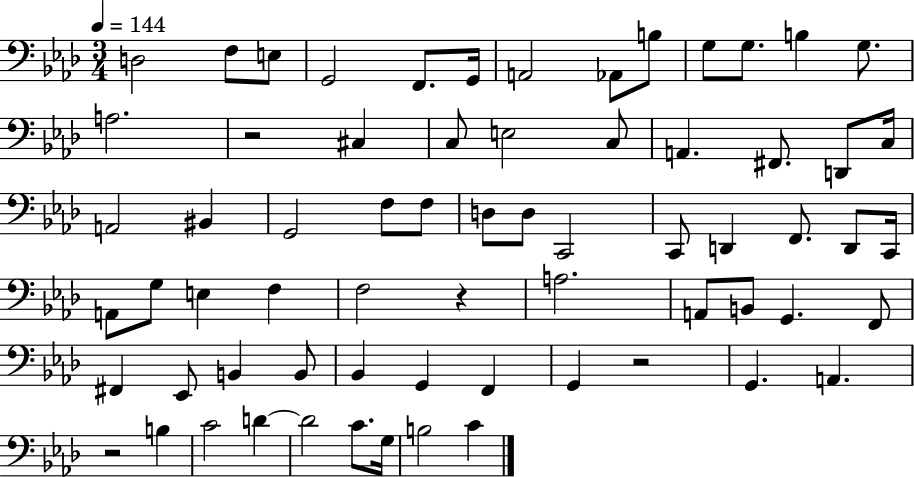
{
  \clef bass
  \numericTimeSignature
  \time 3/4
  \key aes \major
  \tempo 4 = 144
  d2 f8 e8 | g,2 f,8. g,16 | a,2 aes,8 b8 | g8 g8. b4 g8. | \break a2. | r2 cis4 | c8 e2 c8 | a,4. fis,8. d,8 c16 | \break a,2 bis,4 | g,2 f8 f8 | d8 d8 c,2 | c,8 d,4 f,8. d,8 c,16 | \break a,8 g8 e4 f4 | f2 r4 | a2. | a,8 b,8 g,4. f,8 | \break fis,4 ees,8 b,4 b,8 | bes,4 g,4 f,4 | g,4 r2 | g,4. a,4. | \break r2 b4 | c'2 d'4~ | d'2 c'8. g16 | b2 c'4 | \break \bar "|."
}